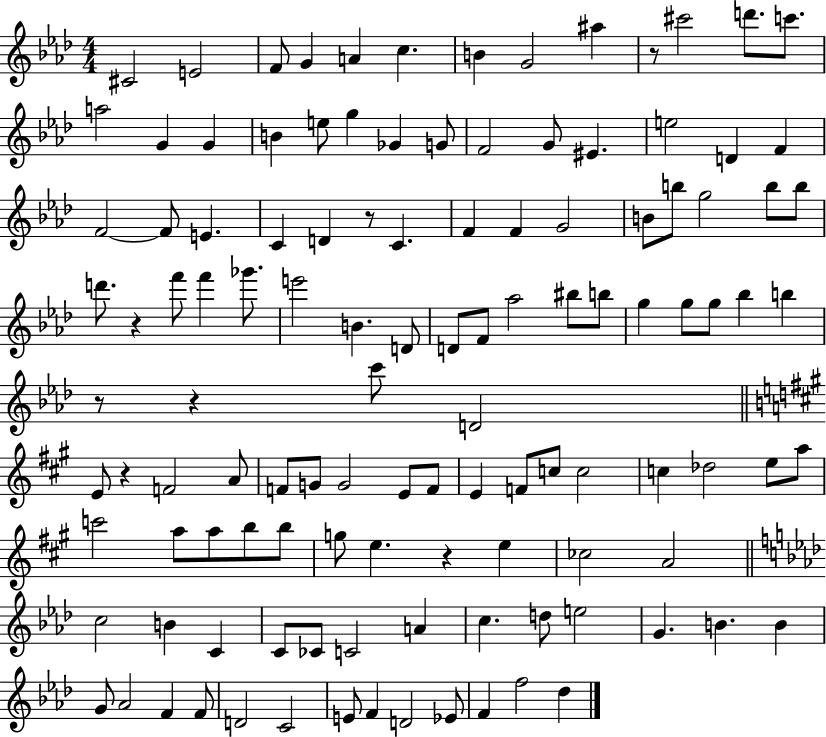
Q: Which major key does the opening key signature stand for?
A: Ab major